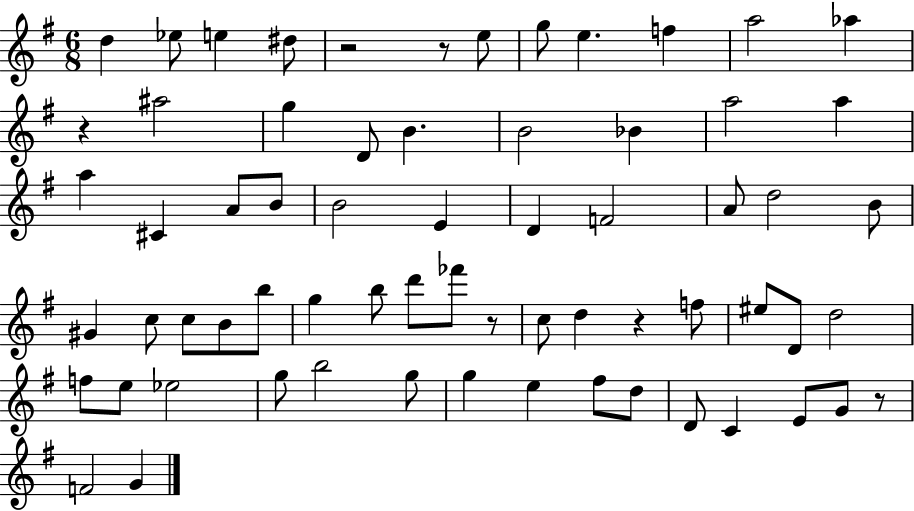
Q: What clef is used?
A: treble